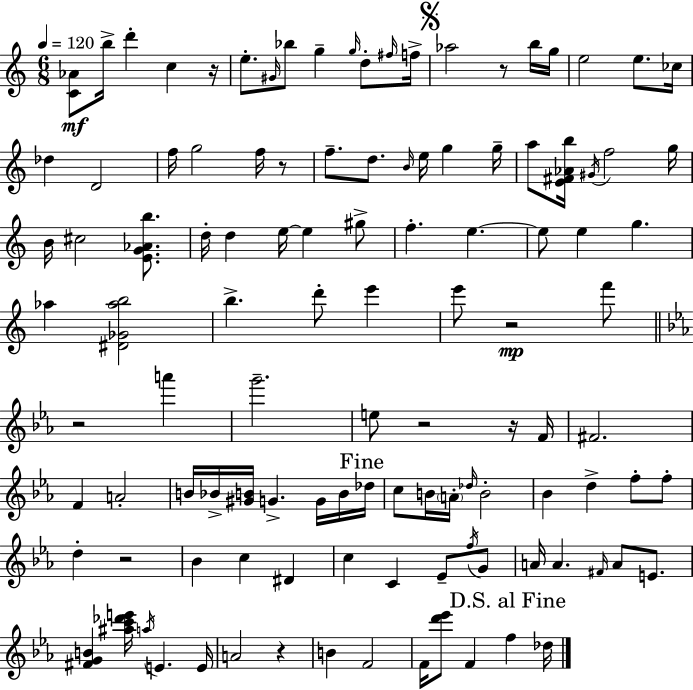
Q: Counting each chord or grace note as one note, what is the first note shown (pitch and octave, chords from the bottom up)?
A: [C4,Ab4]